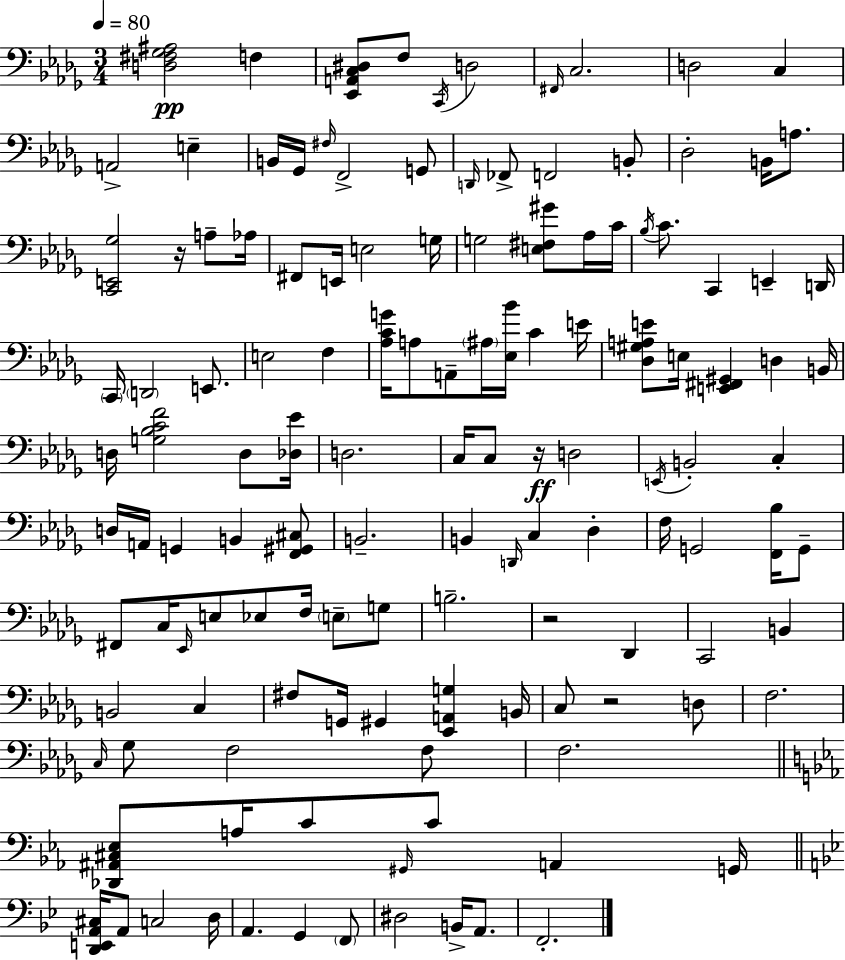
X:1
T:
M:3/4
L:1/8
Q:1/4=80
K:Bbm clef=bass
!pp![=D,^F,G,^A,]4 =F,2 | [E,,=A,,C,^D,] F, {/C,,/2} =D,4 | {^F,,/2} C,6 | =D,4 C,2 |
!accent!=A,,4 !tenuto!=E,2 | =B,,/2 G,,/2 {^F,/2} !accent!=F,,4 =G,, | {=D,,/2} !accent!_F,, =F,,4 .=B,, | .D,4 =B,,/2 =A,3/2 |
[C,,=E,,G,]4 z/2 !tenuto!=A, _A,/2 | ^F,, =E,,/2 =E,4 =G,/2 | =G,4 [=E,^F,^G] A,/2 C/2 | {/B,/2} C3/2 C,,2 !tenuto!=E,,2 =D,,/2 |
C,,/2 =D,,4 =E,,3/2 | =E,4 F,2 | [A,C=G]/2 =A, !tenuto!=A,, ^A,/2 [E,B]/2 C2 =E/2 | [D,^G,=A,=E] =E,/2 [=E,,^F,,^G,,]2 =D,2 =B,,/2 |
=D,/2 [=G,B,CF]4 =D, [_D,E]/2 | =D,6 | C,/2 C, !ff!z/2 =D,4 | {/=E,,/2} .=B,,4 .C,2 |
=D,/2 =A,,/2 =G,,2 =B,,2 [F,,^G,,^C,] | !tenuto!=B,,6 | =B,,2 {=D,,/2} C,2 ._D,2 | F,/2 =G,,4 [F,,B,]/2 !tenuto!=G,, |
^F,, C,/2 {E,,/2} =E, _E, =F,/2 !tenuto!=E, =G, | !tenuto!=B,6 | z4 D,,2 | C,,4 =B,,2 |
=B,,4 C,2 | ^F, =G,,/2 ^G,,2 [E,,=A,,=G,]2 =B,,/2 | C, z4 =D, | F,6 |
{C,/2} G, F,4 F, | F,6 ||
K:Eb clef=bass
[_D,,^A,,^C,E,] =A,/2 =C {^G,,/2} =C =A,,2 =G,,/2 ||
K:Bb clef=bass
[D,,=E,,A,,^C,]/2 A,, =C,4 D,/2 | A,,3 G,,2 F,, | ^D,4 !accent!=B,,/2 A,,3/2 | .F,,6 |]